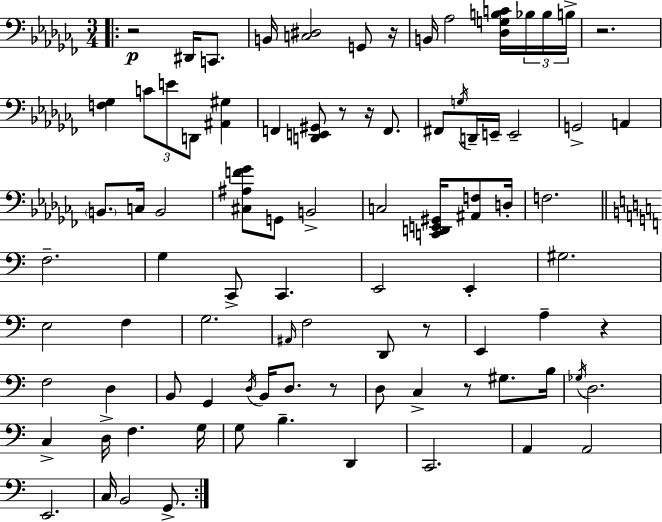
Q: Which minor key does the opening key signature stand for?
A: Ab minor